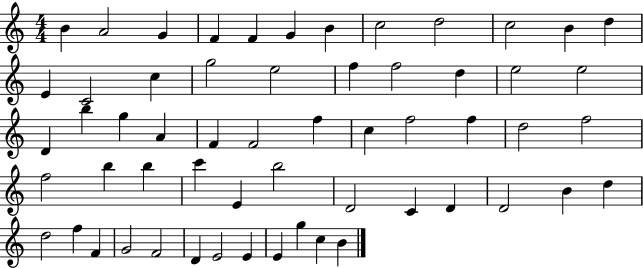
X:1
T:
M:4/4
L:1/8
K:C
B2 A4 G2 | F2 F2 G2 B2 | c4 d4 | c4 B2 d2 |
E2 C4 c2 | g4 e4 | f2 f4 d2 | e4 e4 |
D2 b2 g2 A2 | F2 F4 f2 | c2 f4 f2 | d4 f4 |
f4 b2 b2 | c'2 E2 b4 | D4 C2 D2 | D4 B2 d2 |
d4 f2 F2 | G4 F4 | D2 E4 E2 | E2 g2 c2 B2 |]